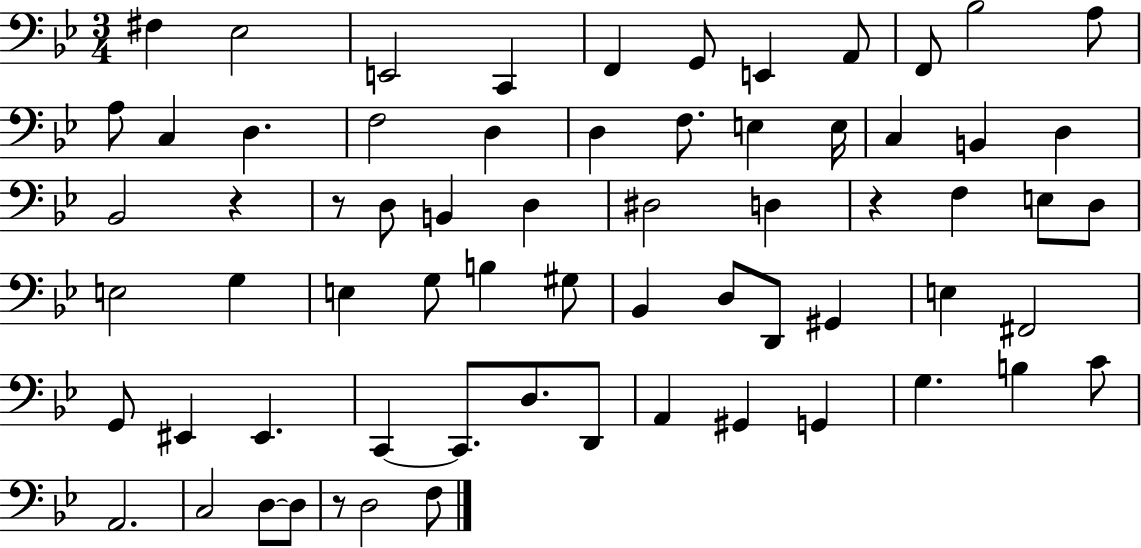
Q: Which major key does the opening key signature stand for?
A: Bb major